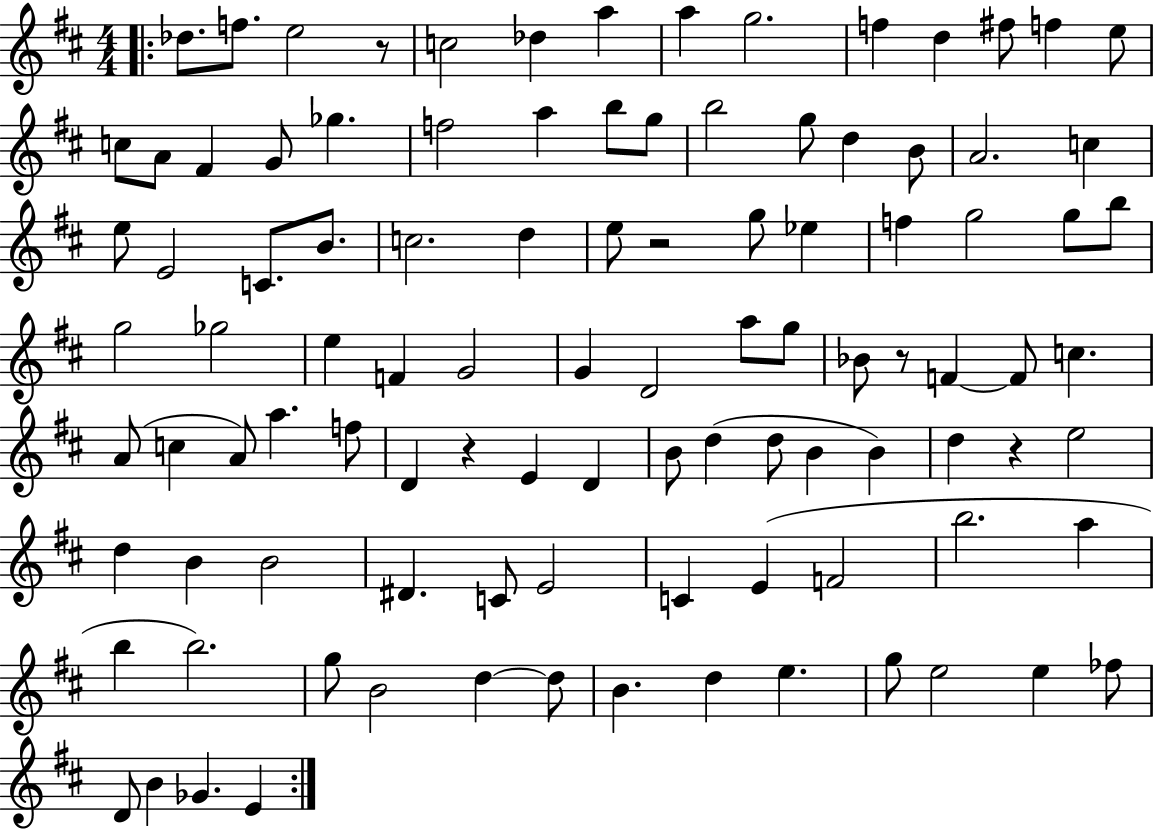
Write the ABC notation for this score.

X:1
T:
M:4/4
L:1/8
K:D
|: _d3/2 =f3/2 e4 z | =c4 _d2 a2 | a2 g6 | =f2 d2 ^f =f2 e |
=c A F2 G _g3 | =f4 a2 b g | b4 g d2 B | A6 =c2 |
e E4 =C3/2 B3/2 | =c6 d2 | e z4 g _e2 | =f2 g4 g b |
g4 _g4 | e2 =F2 G4 | G2 D4 a g | _B z =F2- =F =c3 |
(A =c2 A) a3 =f | D2 z2 E2 D2 | B (d2 d B2 B2) | d2 z2 e4 |
d2 B2 B4 | ^D3 =C E4 | =C2 (E2 =F4 | b6 a2 |
b2 b6) | g B4 d2- d | B3 d2 e3 | g e4 e2 _f |
D B2 _G3 E2 :|